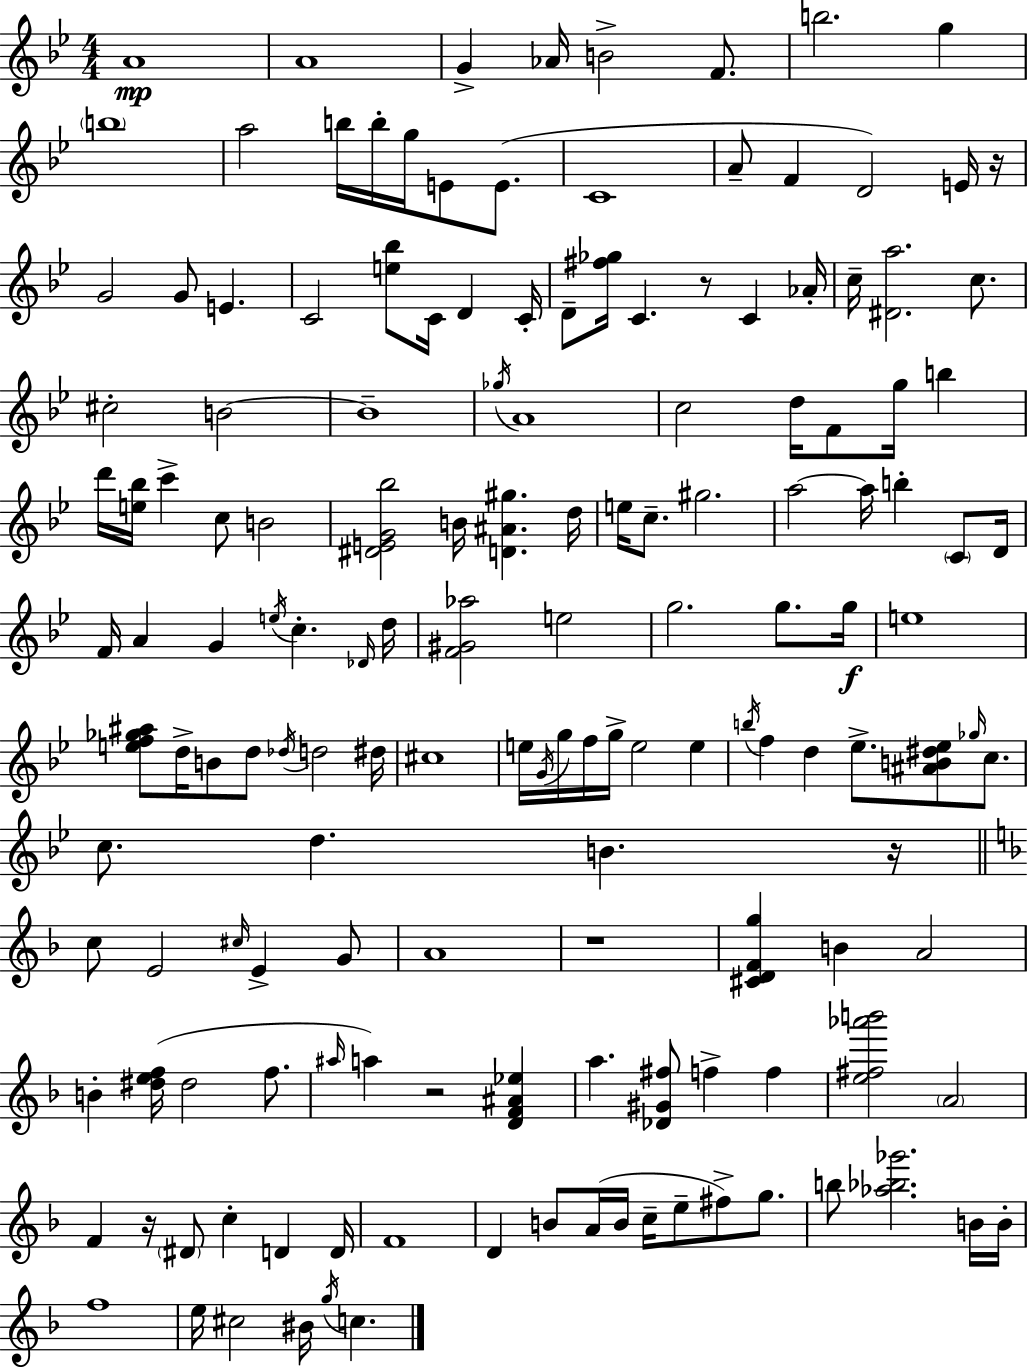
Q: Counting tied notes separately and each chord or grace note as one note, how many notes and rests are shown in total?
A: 153